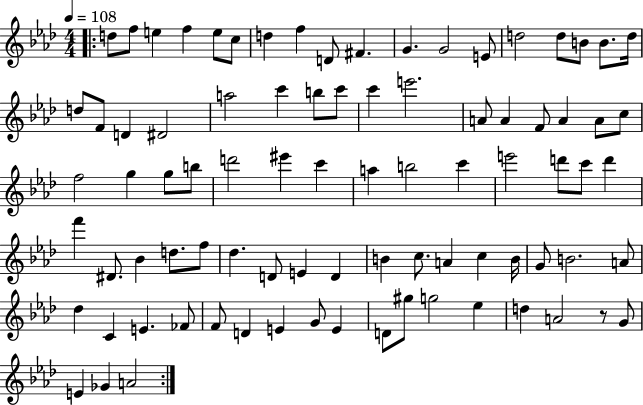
{
  \clef treble
  \numericTimeSignature
  \time 4/4
  \key aes \major
  \tempo 4 = 108
  \repeat volta 2 { \bar ".|:" d''8 f''8 e''4 f''4 e''8 c''8 | d''4 f''4 d'8 fis'4. | g'4. g'2 e'8 | d''2 d''8 b'8 b'8. d''16 | \break d''8 f'8 d'4 dis'2 | a''2 c'''4 b''8 c'''8 | c'''4 e'''2. | a'8 a'4 f'8 a'4 a'8 c''8 | \break f''2 g''4 g''8 b''8 | d'''2 eis'''4 c'''4 | a''4 b''2 c'''4 | e'''2 d'''8 c'''8 d'''4 | \break f'''4 dis'8. bes'4 d''8. f''8 | des''4. d'8 e'4 d'4 | b'4 c''8. a'4 c''4 b'16 | g'8 b'2. a'8 | \break des''4 c'4 e'4. fes'8 | f'8 d'4 e'4 g'8 e'4 | d'8 gis''8 g''2 ees''4 | d''4 a'2 r8 g'8 | \break e'4 ges'4 a'2 | }
}